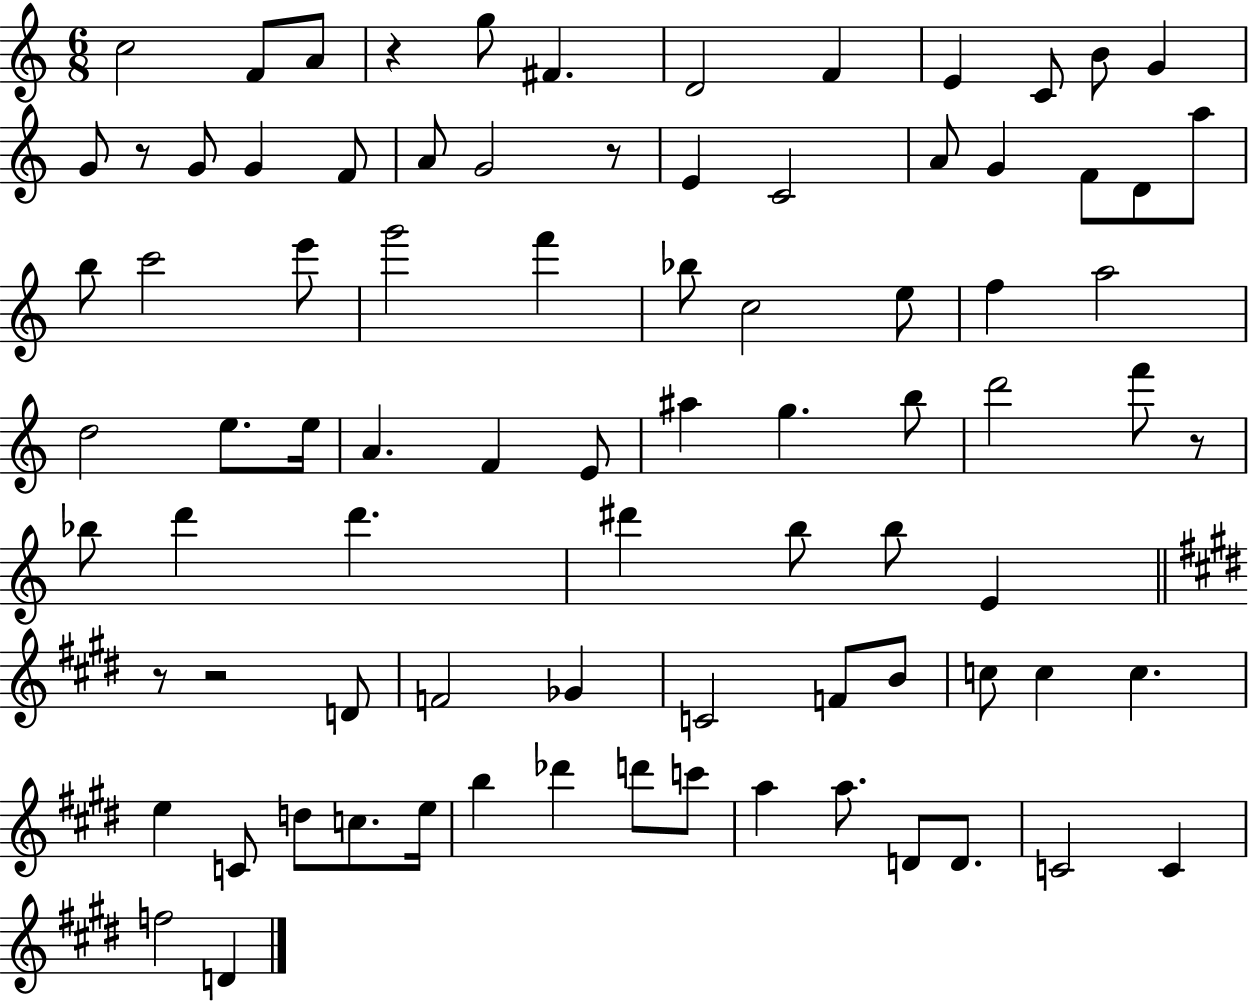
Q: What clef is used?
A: treble